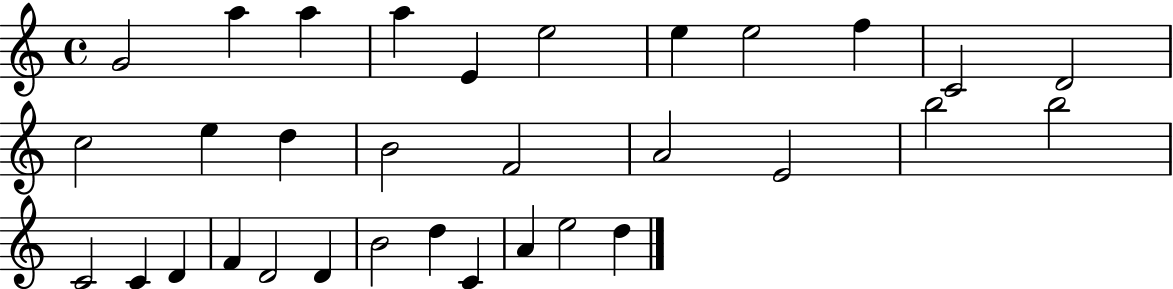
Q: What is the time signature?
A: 4/4